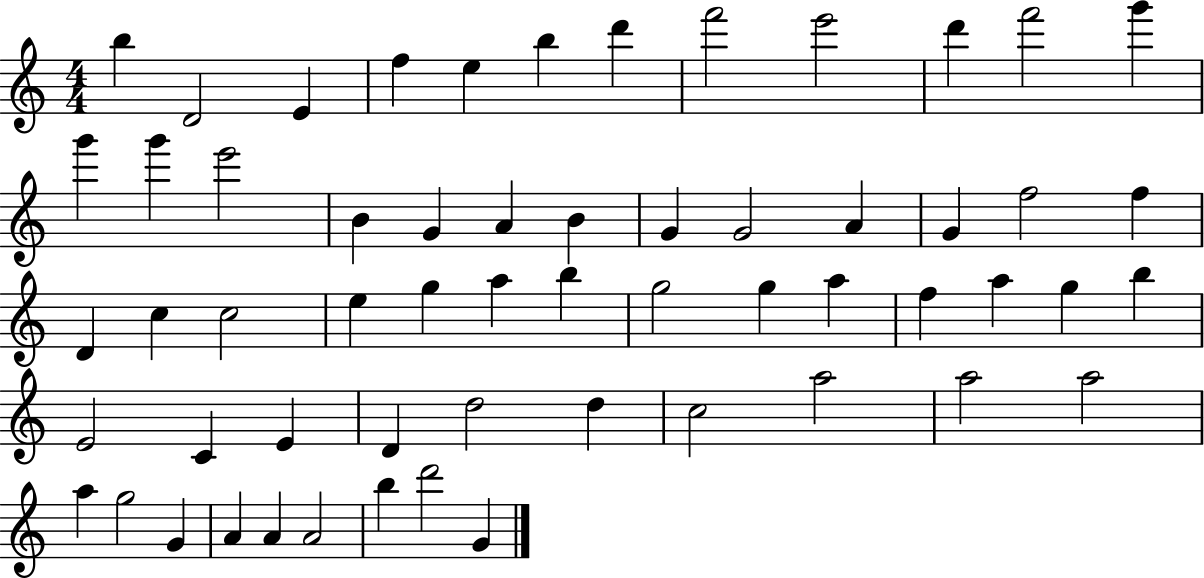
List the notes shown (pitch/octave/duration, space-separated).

B5/q D4/h E4/q F5/q E5/q B5/q D6/q F6/h E6/h D6/q F6/h G6/q G6/q G6/q E6/h B4/q G4/q A4/q B4/q G4/q G4/h A4/q G4/q F5/h F5/q D4/q C5/q C5/h E5/q G5/q A5/q B5/q G5/h G5/q A5/q F5/q A5/q G5/q B5/q E4/h C4/q E4/q D4/q D5/h D5/q C5/h A5/h A5/h A5/h A5/q G5/h G4/q A4/q A4/q A4/h B5/q D6/h G4/q